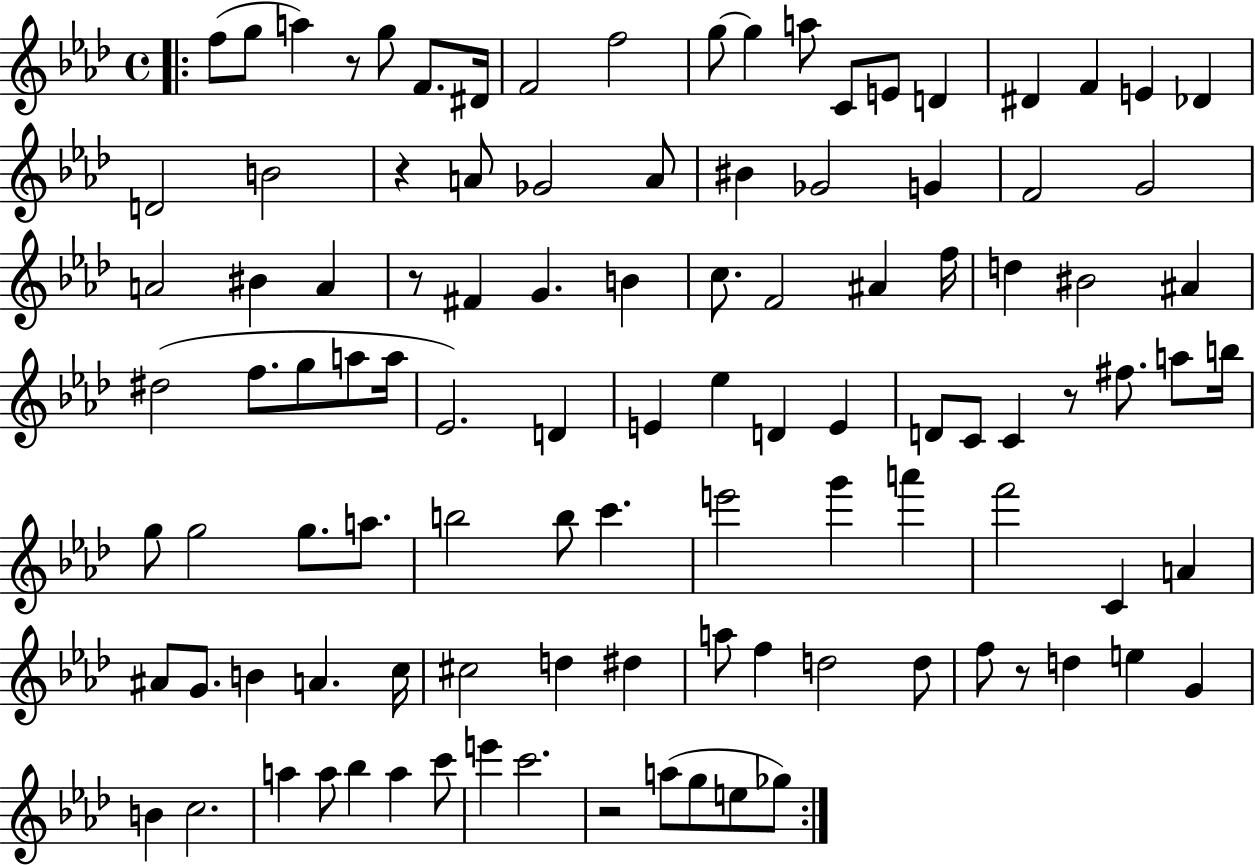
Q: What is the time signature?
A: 4/4